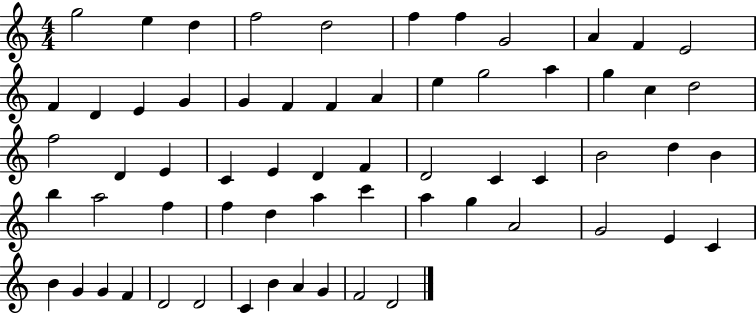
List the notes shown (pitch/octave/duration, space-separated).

G5/h E5/q D5/q F5/h D5/h F5/q F5/q G4/h A4/q F4/q E4/h F4/q D4/q E4/q G4/q G4/q F4/q F4/q A4/q E5/q G5/h A5/q G5/q C5/q D5/h F5/h D4/q E4/q C4/q E4/q D4/q F4/q D4/h C4/q C4/q B4/h D5/q B4/q B5/q A5/h F5/q F5/q D5/q A5/q C6/q A5/q G5/q A4/h G4/h E4/q C4/q B4/q G4/q G4/q F4/q D4/h D4/h C4/q B4/q A4/q G4/q F4/h D4/h